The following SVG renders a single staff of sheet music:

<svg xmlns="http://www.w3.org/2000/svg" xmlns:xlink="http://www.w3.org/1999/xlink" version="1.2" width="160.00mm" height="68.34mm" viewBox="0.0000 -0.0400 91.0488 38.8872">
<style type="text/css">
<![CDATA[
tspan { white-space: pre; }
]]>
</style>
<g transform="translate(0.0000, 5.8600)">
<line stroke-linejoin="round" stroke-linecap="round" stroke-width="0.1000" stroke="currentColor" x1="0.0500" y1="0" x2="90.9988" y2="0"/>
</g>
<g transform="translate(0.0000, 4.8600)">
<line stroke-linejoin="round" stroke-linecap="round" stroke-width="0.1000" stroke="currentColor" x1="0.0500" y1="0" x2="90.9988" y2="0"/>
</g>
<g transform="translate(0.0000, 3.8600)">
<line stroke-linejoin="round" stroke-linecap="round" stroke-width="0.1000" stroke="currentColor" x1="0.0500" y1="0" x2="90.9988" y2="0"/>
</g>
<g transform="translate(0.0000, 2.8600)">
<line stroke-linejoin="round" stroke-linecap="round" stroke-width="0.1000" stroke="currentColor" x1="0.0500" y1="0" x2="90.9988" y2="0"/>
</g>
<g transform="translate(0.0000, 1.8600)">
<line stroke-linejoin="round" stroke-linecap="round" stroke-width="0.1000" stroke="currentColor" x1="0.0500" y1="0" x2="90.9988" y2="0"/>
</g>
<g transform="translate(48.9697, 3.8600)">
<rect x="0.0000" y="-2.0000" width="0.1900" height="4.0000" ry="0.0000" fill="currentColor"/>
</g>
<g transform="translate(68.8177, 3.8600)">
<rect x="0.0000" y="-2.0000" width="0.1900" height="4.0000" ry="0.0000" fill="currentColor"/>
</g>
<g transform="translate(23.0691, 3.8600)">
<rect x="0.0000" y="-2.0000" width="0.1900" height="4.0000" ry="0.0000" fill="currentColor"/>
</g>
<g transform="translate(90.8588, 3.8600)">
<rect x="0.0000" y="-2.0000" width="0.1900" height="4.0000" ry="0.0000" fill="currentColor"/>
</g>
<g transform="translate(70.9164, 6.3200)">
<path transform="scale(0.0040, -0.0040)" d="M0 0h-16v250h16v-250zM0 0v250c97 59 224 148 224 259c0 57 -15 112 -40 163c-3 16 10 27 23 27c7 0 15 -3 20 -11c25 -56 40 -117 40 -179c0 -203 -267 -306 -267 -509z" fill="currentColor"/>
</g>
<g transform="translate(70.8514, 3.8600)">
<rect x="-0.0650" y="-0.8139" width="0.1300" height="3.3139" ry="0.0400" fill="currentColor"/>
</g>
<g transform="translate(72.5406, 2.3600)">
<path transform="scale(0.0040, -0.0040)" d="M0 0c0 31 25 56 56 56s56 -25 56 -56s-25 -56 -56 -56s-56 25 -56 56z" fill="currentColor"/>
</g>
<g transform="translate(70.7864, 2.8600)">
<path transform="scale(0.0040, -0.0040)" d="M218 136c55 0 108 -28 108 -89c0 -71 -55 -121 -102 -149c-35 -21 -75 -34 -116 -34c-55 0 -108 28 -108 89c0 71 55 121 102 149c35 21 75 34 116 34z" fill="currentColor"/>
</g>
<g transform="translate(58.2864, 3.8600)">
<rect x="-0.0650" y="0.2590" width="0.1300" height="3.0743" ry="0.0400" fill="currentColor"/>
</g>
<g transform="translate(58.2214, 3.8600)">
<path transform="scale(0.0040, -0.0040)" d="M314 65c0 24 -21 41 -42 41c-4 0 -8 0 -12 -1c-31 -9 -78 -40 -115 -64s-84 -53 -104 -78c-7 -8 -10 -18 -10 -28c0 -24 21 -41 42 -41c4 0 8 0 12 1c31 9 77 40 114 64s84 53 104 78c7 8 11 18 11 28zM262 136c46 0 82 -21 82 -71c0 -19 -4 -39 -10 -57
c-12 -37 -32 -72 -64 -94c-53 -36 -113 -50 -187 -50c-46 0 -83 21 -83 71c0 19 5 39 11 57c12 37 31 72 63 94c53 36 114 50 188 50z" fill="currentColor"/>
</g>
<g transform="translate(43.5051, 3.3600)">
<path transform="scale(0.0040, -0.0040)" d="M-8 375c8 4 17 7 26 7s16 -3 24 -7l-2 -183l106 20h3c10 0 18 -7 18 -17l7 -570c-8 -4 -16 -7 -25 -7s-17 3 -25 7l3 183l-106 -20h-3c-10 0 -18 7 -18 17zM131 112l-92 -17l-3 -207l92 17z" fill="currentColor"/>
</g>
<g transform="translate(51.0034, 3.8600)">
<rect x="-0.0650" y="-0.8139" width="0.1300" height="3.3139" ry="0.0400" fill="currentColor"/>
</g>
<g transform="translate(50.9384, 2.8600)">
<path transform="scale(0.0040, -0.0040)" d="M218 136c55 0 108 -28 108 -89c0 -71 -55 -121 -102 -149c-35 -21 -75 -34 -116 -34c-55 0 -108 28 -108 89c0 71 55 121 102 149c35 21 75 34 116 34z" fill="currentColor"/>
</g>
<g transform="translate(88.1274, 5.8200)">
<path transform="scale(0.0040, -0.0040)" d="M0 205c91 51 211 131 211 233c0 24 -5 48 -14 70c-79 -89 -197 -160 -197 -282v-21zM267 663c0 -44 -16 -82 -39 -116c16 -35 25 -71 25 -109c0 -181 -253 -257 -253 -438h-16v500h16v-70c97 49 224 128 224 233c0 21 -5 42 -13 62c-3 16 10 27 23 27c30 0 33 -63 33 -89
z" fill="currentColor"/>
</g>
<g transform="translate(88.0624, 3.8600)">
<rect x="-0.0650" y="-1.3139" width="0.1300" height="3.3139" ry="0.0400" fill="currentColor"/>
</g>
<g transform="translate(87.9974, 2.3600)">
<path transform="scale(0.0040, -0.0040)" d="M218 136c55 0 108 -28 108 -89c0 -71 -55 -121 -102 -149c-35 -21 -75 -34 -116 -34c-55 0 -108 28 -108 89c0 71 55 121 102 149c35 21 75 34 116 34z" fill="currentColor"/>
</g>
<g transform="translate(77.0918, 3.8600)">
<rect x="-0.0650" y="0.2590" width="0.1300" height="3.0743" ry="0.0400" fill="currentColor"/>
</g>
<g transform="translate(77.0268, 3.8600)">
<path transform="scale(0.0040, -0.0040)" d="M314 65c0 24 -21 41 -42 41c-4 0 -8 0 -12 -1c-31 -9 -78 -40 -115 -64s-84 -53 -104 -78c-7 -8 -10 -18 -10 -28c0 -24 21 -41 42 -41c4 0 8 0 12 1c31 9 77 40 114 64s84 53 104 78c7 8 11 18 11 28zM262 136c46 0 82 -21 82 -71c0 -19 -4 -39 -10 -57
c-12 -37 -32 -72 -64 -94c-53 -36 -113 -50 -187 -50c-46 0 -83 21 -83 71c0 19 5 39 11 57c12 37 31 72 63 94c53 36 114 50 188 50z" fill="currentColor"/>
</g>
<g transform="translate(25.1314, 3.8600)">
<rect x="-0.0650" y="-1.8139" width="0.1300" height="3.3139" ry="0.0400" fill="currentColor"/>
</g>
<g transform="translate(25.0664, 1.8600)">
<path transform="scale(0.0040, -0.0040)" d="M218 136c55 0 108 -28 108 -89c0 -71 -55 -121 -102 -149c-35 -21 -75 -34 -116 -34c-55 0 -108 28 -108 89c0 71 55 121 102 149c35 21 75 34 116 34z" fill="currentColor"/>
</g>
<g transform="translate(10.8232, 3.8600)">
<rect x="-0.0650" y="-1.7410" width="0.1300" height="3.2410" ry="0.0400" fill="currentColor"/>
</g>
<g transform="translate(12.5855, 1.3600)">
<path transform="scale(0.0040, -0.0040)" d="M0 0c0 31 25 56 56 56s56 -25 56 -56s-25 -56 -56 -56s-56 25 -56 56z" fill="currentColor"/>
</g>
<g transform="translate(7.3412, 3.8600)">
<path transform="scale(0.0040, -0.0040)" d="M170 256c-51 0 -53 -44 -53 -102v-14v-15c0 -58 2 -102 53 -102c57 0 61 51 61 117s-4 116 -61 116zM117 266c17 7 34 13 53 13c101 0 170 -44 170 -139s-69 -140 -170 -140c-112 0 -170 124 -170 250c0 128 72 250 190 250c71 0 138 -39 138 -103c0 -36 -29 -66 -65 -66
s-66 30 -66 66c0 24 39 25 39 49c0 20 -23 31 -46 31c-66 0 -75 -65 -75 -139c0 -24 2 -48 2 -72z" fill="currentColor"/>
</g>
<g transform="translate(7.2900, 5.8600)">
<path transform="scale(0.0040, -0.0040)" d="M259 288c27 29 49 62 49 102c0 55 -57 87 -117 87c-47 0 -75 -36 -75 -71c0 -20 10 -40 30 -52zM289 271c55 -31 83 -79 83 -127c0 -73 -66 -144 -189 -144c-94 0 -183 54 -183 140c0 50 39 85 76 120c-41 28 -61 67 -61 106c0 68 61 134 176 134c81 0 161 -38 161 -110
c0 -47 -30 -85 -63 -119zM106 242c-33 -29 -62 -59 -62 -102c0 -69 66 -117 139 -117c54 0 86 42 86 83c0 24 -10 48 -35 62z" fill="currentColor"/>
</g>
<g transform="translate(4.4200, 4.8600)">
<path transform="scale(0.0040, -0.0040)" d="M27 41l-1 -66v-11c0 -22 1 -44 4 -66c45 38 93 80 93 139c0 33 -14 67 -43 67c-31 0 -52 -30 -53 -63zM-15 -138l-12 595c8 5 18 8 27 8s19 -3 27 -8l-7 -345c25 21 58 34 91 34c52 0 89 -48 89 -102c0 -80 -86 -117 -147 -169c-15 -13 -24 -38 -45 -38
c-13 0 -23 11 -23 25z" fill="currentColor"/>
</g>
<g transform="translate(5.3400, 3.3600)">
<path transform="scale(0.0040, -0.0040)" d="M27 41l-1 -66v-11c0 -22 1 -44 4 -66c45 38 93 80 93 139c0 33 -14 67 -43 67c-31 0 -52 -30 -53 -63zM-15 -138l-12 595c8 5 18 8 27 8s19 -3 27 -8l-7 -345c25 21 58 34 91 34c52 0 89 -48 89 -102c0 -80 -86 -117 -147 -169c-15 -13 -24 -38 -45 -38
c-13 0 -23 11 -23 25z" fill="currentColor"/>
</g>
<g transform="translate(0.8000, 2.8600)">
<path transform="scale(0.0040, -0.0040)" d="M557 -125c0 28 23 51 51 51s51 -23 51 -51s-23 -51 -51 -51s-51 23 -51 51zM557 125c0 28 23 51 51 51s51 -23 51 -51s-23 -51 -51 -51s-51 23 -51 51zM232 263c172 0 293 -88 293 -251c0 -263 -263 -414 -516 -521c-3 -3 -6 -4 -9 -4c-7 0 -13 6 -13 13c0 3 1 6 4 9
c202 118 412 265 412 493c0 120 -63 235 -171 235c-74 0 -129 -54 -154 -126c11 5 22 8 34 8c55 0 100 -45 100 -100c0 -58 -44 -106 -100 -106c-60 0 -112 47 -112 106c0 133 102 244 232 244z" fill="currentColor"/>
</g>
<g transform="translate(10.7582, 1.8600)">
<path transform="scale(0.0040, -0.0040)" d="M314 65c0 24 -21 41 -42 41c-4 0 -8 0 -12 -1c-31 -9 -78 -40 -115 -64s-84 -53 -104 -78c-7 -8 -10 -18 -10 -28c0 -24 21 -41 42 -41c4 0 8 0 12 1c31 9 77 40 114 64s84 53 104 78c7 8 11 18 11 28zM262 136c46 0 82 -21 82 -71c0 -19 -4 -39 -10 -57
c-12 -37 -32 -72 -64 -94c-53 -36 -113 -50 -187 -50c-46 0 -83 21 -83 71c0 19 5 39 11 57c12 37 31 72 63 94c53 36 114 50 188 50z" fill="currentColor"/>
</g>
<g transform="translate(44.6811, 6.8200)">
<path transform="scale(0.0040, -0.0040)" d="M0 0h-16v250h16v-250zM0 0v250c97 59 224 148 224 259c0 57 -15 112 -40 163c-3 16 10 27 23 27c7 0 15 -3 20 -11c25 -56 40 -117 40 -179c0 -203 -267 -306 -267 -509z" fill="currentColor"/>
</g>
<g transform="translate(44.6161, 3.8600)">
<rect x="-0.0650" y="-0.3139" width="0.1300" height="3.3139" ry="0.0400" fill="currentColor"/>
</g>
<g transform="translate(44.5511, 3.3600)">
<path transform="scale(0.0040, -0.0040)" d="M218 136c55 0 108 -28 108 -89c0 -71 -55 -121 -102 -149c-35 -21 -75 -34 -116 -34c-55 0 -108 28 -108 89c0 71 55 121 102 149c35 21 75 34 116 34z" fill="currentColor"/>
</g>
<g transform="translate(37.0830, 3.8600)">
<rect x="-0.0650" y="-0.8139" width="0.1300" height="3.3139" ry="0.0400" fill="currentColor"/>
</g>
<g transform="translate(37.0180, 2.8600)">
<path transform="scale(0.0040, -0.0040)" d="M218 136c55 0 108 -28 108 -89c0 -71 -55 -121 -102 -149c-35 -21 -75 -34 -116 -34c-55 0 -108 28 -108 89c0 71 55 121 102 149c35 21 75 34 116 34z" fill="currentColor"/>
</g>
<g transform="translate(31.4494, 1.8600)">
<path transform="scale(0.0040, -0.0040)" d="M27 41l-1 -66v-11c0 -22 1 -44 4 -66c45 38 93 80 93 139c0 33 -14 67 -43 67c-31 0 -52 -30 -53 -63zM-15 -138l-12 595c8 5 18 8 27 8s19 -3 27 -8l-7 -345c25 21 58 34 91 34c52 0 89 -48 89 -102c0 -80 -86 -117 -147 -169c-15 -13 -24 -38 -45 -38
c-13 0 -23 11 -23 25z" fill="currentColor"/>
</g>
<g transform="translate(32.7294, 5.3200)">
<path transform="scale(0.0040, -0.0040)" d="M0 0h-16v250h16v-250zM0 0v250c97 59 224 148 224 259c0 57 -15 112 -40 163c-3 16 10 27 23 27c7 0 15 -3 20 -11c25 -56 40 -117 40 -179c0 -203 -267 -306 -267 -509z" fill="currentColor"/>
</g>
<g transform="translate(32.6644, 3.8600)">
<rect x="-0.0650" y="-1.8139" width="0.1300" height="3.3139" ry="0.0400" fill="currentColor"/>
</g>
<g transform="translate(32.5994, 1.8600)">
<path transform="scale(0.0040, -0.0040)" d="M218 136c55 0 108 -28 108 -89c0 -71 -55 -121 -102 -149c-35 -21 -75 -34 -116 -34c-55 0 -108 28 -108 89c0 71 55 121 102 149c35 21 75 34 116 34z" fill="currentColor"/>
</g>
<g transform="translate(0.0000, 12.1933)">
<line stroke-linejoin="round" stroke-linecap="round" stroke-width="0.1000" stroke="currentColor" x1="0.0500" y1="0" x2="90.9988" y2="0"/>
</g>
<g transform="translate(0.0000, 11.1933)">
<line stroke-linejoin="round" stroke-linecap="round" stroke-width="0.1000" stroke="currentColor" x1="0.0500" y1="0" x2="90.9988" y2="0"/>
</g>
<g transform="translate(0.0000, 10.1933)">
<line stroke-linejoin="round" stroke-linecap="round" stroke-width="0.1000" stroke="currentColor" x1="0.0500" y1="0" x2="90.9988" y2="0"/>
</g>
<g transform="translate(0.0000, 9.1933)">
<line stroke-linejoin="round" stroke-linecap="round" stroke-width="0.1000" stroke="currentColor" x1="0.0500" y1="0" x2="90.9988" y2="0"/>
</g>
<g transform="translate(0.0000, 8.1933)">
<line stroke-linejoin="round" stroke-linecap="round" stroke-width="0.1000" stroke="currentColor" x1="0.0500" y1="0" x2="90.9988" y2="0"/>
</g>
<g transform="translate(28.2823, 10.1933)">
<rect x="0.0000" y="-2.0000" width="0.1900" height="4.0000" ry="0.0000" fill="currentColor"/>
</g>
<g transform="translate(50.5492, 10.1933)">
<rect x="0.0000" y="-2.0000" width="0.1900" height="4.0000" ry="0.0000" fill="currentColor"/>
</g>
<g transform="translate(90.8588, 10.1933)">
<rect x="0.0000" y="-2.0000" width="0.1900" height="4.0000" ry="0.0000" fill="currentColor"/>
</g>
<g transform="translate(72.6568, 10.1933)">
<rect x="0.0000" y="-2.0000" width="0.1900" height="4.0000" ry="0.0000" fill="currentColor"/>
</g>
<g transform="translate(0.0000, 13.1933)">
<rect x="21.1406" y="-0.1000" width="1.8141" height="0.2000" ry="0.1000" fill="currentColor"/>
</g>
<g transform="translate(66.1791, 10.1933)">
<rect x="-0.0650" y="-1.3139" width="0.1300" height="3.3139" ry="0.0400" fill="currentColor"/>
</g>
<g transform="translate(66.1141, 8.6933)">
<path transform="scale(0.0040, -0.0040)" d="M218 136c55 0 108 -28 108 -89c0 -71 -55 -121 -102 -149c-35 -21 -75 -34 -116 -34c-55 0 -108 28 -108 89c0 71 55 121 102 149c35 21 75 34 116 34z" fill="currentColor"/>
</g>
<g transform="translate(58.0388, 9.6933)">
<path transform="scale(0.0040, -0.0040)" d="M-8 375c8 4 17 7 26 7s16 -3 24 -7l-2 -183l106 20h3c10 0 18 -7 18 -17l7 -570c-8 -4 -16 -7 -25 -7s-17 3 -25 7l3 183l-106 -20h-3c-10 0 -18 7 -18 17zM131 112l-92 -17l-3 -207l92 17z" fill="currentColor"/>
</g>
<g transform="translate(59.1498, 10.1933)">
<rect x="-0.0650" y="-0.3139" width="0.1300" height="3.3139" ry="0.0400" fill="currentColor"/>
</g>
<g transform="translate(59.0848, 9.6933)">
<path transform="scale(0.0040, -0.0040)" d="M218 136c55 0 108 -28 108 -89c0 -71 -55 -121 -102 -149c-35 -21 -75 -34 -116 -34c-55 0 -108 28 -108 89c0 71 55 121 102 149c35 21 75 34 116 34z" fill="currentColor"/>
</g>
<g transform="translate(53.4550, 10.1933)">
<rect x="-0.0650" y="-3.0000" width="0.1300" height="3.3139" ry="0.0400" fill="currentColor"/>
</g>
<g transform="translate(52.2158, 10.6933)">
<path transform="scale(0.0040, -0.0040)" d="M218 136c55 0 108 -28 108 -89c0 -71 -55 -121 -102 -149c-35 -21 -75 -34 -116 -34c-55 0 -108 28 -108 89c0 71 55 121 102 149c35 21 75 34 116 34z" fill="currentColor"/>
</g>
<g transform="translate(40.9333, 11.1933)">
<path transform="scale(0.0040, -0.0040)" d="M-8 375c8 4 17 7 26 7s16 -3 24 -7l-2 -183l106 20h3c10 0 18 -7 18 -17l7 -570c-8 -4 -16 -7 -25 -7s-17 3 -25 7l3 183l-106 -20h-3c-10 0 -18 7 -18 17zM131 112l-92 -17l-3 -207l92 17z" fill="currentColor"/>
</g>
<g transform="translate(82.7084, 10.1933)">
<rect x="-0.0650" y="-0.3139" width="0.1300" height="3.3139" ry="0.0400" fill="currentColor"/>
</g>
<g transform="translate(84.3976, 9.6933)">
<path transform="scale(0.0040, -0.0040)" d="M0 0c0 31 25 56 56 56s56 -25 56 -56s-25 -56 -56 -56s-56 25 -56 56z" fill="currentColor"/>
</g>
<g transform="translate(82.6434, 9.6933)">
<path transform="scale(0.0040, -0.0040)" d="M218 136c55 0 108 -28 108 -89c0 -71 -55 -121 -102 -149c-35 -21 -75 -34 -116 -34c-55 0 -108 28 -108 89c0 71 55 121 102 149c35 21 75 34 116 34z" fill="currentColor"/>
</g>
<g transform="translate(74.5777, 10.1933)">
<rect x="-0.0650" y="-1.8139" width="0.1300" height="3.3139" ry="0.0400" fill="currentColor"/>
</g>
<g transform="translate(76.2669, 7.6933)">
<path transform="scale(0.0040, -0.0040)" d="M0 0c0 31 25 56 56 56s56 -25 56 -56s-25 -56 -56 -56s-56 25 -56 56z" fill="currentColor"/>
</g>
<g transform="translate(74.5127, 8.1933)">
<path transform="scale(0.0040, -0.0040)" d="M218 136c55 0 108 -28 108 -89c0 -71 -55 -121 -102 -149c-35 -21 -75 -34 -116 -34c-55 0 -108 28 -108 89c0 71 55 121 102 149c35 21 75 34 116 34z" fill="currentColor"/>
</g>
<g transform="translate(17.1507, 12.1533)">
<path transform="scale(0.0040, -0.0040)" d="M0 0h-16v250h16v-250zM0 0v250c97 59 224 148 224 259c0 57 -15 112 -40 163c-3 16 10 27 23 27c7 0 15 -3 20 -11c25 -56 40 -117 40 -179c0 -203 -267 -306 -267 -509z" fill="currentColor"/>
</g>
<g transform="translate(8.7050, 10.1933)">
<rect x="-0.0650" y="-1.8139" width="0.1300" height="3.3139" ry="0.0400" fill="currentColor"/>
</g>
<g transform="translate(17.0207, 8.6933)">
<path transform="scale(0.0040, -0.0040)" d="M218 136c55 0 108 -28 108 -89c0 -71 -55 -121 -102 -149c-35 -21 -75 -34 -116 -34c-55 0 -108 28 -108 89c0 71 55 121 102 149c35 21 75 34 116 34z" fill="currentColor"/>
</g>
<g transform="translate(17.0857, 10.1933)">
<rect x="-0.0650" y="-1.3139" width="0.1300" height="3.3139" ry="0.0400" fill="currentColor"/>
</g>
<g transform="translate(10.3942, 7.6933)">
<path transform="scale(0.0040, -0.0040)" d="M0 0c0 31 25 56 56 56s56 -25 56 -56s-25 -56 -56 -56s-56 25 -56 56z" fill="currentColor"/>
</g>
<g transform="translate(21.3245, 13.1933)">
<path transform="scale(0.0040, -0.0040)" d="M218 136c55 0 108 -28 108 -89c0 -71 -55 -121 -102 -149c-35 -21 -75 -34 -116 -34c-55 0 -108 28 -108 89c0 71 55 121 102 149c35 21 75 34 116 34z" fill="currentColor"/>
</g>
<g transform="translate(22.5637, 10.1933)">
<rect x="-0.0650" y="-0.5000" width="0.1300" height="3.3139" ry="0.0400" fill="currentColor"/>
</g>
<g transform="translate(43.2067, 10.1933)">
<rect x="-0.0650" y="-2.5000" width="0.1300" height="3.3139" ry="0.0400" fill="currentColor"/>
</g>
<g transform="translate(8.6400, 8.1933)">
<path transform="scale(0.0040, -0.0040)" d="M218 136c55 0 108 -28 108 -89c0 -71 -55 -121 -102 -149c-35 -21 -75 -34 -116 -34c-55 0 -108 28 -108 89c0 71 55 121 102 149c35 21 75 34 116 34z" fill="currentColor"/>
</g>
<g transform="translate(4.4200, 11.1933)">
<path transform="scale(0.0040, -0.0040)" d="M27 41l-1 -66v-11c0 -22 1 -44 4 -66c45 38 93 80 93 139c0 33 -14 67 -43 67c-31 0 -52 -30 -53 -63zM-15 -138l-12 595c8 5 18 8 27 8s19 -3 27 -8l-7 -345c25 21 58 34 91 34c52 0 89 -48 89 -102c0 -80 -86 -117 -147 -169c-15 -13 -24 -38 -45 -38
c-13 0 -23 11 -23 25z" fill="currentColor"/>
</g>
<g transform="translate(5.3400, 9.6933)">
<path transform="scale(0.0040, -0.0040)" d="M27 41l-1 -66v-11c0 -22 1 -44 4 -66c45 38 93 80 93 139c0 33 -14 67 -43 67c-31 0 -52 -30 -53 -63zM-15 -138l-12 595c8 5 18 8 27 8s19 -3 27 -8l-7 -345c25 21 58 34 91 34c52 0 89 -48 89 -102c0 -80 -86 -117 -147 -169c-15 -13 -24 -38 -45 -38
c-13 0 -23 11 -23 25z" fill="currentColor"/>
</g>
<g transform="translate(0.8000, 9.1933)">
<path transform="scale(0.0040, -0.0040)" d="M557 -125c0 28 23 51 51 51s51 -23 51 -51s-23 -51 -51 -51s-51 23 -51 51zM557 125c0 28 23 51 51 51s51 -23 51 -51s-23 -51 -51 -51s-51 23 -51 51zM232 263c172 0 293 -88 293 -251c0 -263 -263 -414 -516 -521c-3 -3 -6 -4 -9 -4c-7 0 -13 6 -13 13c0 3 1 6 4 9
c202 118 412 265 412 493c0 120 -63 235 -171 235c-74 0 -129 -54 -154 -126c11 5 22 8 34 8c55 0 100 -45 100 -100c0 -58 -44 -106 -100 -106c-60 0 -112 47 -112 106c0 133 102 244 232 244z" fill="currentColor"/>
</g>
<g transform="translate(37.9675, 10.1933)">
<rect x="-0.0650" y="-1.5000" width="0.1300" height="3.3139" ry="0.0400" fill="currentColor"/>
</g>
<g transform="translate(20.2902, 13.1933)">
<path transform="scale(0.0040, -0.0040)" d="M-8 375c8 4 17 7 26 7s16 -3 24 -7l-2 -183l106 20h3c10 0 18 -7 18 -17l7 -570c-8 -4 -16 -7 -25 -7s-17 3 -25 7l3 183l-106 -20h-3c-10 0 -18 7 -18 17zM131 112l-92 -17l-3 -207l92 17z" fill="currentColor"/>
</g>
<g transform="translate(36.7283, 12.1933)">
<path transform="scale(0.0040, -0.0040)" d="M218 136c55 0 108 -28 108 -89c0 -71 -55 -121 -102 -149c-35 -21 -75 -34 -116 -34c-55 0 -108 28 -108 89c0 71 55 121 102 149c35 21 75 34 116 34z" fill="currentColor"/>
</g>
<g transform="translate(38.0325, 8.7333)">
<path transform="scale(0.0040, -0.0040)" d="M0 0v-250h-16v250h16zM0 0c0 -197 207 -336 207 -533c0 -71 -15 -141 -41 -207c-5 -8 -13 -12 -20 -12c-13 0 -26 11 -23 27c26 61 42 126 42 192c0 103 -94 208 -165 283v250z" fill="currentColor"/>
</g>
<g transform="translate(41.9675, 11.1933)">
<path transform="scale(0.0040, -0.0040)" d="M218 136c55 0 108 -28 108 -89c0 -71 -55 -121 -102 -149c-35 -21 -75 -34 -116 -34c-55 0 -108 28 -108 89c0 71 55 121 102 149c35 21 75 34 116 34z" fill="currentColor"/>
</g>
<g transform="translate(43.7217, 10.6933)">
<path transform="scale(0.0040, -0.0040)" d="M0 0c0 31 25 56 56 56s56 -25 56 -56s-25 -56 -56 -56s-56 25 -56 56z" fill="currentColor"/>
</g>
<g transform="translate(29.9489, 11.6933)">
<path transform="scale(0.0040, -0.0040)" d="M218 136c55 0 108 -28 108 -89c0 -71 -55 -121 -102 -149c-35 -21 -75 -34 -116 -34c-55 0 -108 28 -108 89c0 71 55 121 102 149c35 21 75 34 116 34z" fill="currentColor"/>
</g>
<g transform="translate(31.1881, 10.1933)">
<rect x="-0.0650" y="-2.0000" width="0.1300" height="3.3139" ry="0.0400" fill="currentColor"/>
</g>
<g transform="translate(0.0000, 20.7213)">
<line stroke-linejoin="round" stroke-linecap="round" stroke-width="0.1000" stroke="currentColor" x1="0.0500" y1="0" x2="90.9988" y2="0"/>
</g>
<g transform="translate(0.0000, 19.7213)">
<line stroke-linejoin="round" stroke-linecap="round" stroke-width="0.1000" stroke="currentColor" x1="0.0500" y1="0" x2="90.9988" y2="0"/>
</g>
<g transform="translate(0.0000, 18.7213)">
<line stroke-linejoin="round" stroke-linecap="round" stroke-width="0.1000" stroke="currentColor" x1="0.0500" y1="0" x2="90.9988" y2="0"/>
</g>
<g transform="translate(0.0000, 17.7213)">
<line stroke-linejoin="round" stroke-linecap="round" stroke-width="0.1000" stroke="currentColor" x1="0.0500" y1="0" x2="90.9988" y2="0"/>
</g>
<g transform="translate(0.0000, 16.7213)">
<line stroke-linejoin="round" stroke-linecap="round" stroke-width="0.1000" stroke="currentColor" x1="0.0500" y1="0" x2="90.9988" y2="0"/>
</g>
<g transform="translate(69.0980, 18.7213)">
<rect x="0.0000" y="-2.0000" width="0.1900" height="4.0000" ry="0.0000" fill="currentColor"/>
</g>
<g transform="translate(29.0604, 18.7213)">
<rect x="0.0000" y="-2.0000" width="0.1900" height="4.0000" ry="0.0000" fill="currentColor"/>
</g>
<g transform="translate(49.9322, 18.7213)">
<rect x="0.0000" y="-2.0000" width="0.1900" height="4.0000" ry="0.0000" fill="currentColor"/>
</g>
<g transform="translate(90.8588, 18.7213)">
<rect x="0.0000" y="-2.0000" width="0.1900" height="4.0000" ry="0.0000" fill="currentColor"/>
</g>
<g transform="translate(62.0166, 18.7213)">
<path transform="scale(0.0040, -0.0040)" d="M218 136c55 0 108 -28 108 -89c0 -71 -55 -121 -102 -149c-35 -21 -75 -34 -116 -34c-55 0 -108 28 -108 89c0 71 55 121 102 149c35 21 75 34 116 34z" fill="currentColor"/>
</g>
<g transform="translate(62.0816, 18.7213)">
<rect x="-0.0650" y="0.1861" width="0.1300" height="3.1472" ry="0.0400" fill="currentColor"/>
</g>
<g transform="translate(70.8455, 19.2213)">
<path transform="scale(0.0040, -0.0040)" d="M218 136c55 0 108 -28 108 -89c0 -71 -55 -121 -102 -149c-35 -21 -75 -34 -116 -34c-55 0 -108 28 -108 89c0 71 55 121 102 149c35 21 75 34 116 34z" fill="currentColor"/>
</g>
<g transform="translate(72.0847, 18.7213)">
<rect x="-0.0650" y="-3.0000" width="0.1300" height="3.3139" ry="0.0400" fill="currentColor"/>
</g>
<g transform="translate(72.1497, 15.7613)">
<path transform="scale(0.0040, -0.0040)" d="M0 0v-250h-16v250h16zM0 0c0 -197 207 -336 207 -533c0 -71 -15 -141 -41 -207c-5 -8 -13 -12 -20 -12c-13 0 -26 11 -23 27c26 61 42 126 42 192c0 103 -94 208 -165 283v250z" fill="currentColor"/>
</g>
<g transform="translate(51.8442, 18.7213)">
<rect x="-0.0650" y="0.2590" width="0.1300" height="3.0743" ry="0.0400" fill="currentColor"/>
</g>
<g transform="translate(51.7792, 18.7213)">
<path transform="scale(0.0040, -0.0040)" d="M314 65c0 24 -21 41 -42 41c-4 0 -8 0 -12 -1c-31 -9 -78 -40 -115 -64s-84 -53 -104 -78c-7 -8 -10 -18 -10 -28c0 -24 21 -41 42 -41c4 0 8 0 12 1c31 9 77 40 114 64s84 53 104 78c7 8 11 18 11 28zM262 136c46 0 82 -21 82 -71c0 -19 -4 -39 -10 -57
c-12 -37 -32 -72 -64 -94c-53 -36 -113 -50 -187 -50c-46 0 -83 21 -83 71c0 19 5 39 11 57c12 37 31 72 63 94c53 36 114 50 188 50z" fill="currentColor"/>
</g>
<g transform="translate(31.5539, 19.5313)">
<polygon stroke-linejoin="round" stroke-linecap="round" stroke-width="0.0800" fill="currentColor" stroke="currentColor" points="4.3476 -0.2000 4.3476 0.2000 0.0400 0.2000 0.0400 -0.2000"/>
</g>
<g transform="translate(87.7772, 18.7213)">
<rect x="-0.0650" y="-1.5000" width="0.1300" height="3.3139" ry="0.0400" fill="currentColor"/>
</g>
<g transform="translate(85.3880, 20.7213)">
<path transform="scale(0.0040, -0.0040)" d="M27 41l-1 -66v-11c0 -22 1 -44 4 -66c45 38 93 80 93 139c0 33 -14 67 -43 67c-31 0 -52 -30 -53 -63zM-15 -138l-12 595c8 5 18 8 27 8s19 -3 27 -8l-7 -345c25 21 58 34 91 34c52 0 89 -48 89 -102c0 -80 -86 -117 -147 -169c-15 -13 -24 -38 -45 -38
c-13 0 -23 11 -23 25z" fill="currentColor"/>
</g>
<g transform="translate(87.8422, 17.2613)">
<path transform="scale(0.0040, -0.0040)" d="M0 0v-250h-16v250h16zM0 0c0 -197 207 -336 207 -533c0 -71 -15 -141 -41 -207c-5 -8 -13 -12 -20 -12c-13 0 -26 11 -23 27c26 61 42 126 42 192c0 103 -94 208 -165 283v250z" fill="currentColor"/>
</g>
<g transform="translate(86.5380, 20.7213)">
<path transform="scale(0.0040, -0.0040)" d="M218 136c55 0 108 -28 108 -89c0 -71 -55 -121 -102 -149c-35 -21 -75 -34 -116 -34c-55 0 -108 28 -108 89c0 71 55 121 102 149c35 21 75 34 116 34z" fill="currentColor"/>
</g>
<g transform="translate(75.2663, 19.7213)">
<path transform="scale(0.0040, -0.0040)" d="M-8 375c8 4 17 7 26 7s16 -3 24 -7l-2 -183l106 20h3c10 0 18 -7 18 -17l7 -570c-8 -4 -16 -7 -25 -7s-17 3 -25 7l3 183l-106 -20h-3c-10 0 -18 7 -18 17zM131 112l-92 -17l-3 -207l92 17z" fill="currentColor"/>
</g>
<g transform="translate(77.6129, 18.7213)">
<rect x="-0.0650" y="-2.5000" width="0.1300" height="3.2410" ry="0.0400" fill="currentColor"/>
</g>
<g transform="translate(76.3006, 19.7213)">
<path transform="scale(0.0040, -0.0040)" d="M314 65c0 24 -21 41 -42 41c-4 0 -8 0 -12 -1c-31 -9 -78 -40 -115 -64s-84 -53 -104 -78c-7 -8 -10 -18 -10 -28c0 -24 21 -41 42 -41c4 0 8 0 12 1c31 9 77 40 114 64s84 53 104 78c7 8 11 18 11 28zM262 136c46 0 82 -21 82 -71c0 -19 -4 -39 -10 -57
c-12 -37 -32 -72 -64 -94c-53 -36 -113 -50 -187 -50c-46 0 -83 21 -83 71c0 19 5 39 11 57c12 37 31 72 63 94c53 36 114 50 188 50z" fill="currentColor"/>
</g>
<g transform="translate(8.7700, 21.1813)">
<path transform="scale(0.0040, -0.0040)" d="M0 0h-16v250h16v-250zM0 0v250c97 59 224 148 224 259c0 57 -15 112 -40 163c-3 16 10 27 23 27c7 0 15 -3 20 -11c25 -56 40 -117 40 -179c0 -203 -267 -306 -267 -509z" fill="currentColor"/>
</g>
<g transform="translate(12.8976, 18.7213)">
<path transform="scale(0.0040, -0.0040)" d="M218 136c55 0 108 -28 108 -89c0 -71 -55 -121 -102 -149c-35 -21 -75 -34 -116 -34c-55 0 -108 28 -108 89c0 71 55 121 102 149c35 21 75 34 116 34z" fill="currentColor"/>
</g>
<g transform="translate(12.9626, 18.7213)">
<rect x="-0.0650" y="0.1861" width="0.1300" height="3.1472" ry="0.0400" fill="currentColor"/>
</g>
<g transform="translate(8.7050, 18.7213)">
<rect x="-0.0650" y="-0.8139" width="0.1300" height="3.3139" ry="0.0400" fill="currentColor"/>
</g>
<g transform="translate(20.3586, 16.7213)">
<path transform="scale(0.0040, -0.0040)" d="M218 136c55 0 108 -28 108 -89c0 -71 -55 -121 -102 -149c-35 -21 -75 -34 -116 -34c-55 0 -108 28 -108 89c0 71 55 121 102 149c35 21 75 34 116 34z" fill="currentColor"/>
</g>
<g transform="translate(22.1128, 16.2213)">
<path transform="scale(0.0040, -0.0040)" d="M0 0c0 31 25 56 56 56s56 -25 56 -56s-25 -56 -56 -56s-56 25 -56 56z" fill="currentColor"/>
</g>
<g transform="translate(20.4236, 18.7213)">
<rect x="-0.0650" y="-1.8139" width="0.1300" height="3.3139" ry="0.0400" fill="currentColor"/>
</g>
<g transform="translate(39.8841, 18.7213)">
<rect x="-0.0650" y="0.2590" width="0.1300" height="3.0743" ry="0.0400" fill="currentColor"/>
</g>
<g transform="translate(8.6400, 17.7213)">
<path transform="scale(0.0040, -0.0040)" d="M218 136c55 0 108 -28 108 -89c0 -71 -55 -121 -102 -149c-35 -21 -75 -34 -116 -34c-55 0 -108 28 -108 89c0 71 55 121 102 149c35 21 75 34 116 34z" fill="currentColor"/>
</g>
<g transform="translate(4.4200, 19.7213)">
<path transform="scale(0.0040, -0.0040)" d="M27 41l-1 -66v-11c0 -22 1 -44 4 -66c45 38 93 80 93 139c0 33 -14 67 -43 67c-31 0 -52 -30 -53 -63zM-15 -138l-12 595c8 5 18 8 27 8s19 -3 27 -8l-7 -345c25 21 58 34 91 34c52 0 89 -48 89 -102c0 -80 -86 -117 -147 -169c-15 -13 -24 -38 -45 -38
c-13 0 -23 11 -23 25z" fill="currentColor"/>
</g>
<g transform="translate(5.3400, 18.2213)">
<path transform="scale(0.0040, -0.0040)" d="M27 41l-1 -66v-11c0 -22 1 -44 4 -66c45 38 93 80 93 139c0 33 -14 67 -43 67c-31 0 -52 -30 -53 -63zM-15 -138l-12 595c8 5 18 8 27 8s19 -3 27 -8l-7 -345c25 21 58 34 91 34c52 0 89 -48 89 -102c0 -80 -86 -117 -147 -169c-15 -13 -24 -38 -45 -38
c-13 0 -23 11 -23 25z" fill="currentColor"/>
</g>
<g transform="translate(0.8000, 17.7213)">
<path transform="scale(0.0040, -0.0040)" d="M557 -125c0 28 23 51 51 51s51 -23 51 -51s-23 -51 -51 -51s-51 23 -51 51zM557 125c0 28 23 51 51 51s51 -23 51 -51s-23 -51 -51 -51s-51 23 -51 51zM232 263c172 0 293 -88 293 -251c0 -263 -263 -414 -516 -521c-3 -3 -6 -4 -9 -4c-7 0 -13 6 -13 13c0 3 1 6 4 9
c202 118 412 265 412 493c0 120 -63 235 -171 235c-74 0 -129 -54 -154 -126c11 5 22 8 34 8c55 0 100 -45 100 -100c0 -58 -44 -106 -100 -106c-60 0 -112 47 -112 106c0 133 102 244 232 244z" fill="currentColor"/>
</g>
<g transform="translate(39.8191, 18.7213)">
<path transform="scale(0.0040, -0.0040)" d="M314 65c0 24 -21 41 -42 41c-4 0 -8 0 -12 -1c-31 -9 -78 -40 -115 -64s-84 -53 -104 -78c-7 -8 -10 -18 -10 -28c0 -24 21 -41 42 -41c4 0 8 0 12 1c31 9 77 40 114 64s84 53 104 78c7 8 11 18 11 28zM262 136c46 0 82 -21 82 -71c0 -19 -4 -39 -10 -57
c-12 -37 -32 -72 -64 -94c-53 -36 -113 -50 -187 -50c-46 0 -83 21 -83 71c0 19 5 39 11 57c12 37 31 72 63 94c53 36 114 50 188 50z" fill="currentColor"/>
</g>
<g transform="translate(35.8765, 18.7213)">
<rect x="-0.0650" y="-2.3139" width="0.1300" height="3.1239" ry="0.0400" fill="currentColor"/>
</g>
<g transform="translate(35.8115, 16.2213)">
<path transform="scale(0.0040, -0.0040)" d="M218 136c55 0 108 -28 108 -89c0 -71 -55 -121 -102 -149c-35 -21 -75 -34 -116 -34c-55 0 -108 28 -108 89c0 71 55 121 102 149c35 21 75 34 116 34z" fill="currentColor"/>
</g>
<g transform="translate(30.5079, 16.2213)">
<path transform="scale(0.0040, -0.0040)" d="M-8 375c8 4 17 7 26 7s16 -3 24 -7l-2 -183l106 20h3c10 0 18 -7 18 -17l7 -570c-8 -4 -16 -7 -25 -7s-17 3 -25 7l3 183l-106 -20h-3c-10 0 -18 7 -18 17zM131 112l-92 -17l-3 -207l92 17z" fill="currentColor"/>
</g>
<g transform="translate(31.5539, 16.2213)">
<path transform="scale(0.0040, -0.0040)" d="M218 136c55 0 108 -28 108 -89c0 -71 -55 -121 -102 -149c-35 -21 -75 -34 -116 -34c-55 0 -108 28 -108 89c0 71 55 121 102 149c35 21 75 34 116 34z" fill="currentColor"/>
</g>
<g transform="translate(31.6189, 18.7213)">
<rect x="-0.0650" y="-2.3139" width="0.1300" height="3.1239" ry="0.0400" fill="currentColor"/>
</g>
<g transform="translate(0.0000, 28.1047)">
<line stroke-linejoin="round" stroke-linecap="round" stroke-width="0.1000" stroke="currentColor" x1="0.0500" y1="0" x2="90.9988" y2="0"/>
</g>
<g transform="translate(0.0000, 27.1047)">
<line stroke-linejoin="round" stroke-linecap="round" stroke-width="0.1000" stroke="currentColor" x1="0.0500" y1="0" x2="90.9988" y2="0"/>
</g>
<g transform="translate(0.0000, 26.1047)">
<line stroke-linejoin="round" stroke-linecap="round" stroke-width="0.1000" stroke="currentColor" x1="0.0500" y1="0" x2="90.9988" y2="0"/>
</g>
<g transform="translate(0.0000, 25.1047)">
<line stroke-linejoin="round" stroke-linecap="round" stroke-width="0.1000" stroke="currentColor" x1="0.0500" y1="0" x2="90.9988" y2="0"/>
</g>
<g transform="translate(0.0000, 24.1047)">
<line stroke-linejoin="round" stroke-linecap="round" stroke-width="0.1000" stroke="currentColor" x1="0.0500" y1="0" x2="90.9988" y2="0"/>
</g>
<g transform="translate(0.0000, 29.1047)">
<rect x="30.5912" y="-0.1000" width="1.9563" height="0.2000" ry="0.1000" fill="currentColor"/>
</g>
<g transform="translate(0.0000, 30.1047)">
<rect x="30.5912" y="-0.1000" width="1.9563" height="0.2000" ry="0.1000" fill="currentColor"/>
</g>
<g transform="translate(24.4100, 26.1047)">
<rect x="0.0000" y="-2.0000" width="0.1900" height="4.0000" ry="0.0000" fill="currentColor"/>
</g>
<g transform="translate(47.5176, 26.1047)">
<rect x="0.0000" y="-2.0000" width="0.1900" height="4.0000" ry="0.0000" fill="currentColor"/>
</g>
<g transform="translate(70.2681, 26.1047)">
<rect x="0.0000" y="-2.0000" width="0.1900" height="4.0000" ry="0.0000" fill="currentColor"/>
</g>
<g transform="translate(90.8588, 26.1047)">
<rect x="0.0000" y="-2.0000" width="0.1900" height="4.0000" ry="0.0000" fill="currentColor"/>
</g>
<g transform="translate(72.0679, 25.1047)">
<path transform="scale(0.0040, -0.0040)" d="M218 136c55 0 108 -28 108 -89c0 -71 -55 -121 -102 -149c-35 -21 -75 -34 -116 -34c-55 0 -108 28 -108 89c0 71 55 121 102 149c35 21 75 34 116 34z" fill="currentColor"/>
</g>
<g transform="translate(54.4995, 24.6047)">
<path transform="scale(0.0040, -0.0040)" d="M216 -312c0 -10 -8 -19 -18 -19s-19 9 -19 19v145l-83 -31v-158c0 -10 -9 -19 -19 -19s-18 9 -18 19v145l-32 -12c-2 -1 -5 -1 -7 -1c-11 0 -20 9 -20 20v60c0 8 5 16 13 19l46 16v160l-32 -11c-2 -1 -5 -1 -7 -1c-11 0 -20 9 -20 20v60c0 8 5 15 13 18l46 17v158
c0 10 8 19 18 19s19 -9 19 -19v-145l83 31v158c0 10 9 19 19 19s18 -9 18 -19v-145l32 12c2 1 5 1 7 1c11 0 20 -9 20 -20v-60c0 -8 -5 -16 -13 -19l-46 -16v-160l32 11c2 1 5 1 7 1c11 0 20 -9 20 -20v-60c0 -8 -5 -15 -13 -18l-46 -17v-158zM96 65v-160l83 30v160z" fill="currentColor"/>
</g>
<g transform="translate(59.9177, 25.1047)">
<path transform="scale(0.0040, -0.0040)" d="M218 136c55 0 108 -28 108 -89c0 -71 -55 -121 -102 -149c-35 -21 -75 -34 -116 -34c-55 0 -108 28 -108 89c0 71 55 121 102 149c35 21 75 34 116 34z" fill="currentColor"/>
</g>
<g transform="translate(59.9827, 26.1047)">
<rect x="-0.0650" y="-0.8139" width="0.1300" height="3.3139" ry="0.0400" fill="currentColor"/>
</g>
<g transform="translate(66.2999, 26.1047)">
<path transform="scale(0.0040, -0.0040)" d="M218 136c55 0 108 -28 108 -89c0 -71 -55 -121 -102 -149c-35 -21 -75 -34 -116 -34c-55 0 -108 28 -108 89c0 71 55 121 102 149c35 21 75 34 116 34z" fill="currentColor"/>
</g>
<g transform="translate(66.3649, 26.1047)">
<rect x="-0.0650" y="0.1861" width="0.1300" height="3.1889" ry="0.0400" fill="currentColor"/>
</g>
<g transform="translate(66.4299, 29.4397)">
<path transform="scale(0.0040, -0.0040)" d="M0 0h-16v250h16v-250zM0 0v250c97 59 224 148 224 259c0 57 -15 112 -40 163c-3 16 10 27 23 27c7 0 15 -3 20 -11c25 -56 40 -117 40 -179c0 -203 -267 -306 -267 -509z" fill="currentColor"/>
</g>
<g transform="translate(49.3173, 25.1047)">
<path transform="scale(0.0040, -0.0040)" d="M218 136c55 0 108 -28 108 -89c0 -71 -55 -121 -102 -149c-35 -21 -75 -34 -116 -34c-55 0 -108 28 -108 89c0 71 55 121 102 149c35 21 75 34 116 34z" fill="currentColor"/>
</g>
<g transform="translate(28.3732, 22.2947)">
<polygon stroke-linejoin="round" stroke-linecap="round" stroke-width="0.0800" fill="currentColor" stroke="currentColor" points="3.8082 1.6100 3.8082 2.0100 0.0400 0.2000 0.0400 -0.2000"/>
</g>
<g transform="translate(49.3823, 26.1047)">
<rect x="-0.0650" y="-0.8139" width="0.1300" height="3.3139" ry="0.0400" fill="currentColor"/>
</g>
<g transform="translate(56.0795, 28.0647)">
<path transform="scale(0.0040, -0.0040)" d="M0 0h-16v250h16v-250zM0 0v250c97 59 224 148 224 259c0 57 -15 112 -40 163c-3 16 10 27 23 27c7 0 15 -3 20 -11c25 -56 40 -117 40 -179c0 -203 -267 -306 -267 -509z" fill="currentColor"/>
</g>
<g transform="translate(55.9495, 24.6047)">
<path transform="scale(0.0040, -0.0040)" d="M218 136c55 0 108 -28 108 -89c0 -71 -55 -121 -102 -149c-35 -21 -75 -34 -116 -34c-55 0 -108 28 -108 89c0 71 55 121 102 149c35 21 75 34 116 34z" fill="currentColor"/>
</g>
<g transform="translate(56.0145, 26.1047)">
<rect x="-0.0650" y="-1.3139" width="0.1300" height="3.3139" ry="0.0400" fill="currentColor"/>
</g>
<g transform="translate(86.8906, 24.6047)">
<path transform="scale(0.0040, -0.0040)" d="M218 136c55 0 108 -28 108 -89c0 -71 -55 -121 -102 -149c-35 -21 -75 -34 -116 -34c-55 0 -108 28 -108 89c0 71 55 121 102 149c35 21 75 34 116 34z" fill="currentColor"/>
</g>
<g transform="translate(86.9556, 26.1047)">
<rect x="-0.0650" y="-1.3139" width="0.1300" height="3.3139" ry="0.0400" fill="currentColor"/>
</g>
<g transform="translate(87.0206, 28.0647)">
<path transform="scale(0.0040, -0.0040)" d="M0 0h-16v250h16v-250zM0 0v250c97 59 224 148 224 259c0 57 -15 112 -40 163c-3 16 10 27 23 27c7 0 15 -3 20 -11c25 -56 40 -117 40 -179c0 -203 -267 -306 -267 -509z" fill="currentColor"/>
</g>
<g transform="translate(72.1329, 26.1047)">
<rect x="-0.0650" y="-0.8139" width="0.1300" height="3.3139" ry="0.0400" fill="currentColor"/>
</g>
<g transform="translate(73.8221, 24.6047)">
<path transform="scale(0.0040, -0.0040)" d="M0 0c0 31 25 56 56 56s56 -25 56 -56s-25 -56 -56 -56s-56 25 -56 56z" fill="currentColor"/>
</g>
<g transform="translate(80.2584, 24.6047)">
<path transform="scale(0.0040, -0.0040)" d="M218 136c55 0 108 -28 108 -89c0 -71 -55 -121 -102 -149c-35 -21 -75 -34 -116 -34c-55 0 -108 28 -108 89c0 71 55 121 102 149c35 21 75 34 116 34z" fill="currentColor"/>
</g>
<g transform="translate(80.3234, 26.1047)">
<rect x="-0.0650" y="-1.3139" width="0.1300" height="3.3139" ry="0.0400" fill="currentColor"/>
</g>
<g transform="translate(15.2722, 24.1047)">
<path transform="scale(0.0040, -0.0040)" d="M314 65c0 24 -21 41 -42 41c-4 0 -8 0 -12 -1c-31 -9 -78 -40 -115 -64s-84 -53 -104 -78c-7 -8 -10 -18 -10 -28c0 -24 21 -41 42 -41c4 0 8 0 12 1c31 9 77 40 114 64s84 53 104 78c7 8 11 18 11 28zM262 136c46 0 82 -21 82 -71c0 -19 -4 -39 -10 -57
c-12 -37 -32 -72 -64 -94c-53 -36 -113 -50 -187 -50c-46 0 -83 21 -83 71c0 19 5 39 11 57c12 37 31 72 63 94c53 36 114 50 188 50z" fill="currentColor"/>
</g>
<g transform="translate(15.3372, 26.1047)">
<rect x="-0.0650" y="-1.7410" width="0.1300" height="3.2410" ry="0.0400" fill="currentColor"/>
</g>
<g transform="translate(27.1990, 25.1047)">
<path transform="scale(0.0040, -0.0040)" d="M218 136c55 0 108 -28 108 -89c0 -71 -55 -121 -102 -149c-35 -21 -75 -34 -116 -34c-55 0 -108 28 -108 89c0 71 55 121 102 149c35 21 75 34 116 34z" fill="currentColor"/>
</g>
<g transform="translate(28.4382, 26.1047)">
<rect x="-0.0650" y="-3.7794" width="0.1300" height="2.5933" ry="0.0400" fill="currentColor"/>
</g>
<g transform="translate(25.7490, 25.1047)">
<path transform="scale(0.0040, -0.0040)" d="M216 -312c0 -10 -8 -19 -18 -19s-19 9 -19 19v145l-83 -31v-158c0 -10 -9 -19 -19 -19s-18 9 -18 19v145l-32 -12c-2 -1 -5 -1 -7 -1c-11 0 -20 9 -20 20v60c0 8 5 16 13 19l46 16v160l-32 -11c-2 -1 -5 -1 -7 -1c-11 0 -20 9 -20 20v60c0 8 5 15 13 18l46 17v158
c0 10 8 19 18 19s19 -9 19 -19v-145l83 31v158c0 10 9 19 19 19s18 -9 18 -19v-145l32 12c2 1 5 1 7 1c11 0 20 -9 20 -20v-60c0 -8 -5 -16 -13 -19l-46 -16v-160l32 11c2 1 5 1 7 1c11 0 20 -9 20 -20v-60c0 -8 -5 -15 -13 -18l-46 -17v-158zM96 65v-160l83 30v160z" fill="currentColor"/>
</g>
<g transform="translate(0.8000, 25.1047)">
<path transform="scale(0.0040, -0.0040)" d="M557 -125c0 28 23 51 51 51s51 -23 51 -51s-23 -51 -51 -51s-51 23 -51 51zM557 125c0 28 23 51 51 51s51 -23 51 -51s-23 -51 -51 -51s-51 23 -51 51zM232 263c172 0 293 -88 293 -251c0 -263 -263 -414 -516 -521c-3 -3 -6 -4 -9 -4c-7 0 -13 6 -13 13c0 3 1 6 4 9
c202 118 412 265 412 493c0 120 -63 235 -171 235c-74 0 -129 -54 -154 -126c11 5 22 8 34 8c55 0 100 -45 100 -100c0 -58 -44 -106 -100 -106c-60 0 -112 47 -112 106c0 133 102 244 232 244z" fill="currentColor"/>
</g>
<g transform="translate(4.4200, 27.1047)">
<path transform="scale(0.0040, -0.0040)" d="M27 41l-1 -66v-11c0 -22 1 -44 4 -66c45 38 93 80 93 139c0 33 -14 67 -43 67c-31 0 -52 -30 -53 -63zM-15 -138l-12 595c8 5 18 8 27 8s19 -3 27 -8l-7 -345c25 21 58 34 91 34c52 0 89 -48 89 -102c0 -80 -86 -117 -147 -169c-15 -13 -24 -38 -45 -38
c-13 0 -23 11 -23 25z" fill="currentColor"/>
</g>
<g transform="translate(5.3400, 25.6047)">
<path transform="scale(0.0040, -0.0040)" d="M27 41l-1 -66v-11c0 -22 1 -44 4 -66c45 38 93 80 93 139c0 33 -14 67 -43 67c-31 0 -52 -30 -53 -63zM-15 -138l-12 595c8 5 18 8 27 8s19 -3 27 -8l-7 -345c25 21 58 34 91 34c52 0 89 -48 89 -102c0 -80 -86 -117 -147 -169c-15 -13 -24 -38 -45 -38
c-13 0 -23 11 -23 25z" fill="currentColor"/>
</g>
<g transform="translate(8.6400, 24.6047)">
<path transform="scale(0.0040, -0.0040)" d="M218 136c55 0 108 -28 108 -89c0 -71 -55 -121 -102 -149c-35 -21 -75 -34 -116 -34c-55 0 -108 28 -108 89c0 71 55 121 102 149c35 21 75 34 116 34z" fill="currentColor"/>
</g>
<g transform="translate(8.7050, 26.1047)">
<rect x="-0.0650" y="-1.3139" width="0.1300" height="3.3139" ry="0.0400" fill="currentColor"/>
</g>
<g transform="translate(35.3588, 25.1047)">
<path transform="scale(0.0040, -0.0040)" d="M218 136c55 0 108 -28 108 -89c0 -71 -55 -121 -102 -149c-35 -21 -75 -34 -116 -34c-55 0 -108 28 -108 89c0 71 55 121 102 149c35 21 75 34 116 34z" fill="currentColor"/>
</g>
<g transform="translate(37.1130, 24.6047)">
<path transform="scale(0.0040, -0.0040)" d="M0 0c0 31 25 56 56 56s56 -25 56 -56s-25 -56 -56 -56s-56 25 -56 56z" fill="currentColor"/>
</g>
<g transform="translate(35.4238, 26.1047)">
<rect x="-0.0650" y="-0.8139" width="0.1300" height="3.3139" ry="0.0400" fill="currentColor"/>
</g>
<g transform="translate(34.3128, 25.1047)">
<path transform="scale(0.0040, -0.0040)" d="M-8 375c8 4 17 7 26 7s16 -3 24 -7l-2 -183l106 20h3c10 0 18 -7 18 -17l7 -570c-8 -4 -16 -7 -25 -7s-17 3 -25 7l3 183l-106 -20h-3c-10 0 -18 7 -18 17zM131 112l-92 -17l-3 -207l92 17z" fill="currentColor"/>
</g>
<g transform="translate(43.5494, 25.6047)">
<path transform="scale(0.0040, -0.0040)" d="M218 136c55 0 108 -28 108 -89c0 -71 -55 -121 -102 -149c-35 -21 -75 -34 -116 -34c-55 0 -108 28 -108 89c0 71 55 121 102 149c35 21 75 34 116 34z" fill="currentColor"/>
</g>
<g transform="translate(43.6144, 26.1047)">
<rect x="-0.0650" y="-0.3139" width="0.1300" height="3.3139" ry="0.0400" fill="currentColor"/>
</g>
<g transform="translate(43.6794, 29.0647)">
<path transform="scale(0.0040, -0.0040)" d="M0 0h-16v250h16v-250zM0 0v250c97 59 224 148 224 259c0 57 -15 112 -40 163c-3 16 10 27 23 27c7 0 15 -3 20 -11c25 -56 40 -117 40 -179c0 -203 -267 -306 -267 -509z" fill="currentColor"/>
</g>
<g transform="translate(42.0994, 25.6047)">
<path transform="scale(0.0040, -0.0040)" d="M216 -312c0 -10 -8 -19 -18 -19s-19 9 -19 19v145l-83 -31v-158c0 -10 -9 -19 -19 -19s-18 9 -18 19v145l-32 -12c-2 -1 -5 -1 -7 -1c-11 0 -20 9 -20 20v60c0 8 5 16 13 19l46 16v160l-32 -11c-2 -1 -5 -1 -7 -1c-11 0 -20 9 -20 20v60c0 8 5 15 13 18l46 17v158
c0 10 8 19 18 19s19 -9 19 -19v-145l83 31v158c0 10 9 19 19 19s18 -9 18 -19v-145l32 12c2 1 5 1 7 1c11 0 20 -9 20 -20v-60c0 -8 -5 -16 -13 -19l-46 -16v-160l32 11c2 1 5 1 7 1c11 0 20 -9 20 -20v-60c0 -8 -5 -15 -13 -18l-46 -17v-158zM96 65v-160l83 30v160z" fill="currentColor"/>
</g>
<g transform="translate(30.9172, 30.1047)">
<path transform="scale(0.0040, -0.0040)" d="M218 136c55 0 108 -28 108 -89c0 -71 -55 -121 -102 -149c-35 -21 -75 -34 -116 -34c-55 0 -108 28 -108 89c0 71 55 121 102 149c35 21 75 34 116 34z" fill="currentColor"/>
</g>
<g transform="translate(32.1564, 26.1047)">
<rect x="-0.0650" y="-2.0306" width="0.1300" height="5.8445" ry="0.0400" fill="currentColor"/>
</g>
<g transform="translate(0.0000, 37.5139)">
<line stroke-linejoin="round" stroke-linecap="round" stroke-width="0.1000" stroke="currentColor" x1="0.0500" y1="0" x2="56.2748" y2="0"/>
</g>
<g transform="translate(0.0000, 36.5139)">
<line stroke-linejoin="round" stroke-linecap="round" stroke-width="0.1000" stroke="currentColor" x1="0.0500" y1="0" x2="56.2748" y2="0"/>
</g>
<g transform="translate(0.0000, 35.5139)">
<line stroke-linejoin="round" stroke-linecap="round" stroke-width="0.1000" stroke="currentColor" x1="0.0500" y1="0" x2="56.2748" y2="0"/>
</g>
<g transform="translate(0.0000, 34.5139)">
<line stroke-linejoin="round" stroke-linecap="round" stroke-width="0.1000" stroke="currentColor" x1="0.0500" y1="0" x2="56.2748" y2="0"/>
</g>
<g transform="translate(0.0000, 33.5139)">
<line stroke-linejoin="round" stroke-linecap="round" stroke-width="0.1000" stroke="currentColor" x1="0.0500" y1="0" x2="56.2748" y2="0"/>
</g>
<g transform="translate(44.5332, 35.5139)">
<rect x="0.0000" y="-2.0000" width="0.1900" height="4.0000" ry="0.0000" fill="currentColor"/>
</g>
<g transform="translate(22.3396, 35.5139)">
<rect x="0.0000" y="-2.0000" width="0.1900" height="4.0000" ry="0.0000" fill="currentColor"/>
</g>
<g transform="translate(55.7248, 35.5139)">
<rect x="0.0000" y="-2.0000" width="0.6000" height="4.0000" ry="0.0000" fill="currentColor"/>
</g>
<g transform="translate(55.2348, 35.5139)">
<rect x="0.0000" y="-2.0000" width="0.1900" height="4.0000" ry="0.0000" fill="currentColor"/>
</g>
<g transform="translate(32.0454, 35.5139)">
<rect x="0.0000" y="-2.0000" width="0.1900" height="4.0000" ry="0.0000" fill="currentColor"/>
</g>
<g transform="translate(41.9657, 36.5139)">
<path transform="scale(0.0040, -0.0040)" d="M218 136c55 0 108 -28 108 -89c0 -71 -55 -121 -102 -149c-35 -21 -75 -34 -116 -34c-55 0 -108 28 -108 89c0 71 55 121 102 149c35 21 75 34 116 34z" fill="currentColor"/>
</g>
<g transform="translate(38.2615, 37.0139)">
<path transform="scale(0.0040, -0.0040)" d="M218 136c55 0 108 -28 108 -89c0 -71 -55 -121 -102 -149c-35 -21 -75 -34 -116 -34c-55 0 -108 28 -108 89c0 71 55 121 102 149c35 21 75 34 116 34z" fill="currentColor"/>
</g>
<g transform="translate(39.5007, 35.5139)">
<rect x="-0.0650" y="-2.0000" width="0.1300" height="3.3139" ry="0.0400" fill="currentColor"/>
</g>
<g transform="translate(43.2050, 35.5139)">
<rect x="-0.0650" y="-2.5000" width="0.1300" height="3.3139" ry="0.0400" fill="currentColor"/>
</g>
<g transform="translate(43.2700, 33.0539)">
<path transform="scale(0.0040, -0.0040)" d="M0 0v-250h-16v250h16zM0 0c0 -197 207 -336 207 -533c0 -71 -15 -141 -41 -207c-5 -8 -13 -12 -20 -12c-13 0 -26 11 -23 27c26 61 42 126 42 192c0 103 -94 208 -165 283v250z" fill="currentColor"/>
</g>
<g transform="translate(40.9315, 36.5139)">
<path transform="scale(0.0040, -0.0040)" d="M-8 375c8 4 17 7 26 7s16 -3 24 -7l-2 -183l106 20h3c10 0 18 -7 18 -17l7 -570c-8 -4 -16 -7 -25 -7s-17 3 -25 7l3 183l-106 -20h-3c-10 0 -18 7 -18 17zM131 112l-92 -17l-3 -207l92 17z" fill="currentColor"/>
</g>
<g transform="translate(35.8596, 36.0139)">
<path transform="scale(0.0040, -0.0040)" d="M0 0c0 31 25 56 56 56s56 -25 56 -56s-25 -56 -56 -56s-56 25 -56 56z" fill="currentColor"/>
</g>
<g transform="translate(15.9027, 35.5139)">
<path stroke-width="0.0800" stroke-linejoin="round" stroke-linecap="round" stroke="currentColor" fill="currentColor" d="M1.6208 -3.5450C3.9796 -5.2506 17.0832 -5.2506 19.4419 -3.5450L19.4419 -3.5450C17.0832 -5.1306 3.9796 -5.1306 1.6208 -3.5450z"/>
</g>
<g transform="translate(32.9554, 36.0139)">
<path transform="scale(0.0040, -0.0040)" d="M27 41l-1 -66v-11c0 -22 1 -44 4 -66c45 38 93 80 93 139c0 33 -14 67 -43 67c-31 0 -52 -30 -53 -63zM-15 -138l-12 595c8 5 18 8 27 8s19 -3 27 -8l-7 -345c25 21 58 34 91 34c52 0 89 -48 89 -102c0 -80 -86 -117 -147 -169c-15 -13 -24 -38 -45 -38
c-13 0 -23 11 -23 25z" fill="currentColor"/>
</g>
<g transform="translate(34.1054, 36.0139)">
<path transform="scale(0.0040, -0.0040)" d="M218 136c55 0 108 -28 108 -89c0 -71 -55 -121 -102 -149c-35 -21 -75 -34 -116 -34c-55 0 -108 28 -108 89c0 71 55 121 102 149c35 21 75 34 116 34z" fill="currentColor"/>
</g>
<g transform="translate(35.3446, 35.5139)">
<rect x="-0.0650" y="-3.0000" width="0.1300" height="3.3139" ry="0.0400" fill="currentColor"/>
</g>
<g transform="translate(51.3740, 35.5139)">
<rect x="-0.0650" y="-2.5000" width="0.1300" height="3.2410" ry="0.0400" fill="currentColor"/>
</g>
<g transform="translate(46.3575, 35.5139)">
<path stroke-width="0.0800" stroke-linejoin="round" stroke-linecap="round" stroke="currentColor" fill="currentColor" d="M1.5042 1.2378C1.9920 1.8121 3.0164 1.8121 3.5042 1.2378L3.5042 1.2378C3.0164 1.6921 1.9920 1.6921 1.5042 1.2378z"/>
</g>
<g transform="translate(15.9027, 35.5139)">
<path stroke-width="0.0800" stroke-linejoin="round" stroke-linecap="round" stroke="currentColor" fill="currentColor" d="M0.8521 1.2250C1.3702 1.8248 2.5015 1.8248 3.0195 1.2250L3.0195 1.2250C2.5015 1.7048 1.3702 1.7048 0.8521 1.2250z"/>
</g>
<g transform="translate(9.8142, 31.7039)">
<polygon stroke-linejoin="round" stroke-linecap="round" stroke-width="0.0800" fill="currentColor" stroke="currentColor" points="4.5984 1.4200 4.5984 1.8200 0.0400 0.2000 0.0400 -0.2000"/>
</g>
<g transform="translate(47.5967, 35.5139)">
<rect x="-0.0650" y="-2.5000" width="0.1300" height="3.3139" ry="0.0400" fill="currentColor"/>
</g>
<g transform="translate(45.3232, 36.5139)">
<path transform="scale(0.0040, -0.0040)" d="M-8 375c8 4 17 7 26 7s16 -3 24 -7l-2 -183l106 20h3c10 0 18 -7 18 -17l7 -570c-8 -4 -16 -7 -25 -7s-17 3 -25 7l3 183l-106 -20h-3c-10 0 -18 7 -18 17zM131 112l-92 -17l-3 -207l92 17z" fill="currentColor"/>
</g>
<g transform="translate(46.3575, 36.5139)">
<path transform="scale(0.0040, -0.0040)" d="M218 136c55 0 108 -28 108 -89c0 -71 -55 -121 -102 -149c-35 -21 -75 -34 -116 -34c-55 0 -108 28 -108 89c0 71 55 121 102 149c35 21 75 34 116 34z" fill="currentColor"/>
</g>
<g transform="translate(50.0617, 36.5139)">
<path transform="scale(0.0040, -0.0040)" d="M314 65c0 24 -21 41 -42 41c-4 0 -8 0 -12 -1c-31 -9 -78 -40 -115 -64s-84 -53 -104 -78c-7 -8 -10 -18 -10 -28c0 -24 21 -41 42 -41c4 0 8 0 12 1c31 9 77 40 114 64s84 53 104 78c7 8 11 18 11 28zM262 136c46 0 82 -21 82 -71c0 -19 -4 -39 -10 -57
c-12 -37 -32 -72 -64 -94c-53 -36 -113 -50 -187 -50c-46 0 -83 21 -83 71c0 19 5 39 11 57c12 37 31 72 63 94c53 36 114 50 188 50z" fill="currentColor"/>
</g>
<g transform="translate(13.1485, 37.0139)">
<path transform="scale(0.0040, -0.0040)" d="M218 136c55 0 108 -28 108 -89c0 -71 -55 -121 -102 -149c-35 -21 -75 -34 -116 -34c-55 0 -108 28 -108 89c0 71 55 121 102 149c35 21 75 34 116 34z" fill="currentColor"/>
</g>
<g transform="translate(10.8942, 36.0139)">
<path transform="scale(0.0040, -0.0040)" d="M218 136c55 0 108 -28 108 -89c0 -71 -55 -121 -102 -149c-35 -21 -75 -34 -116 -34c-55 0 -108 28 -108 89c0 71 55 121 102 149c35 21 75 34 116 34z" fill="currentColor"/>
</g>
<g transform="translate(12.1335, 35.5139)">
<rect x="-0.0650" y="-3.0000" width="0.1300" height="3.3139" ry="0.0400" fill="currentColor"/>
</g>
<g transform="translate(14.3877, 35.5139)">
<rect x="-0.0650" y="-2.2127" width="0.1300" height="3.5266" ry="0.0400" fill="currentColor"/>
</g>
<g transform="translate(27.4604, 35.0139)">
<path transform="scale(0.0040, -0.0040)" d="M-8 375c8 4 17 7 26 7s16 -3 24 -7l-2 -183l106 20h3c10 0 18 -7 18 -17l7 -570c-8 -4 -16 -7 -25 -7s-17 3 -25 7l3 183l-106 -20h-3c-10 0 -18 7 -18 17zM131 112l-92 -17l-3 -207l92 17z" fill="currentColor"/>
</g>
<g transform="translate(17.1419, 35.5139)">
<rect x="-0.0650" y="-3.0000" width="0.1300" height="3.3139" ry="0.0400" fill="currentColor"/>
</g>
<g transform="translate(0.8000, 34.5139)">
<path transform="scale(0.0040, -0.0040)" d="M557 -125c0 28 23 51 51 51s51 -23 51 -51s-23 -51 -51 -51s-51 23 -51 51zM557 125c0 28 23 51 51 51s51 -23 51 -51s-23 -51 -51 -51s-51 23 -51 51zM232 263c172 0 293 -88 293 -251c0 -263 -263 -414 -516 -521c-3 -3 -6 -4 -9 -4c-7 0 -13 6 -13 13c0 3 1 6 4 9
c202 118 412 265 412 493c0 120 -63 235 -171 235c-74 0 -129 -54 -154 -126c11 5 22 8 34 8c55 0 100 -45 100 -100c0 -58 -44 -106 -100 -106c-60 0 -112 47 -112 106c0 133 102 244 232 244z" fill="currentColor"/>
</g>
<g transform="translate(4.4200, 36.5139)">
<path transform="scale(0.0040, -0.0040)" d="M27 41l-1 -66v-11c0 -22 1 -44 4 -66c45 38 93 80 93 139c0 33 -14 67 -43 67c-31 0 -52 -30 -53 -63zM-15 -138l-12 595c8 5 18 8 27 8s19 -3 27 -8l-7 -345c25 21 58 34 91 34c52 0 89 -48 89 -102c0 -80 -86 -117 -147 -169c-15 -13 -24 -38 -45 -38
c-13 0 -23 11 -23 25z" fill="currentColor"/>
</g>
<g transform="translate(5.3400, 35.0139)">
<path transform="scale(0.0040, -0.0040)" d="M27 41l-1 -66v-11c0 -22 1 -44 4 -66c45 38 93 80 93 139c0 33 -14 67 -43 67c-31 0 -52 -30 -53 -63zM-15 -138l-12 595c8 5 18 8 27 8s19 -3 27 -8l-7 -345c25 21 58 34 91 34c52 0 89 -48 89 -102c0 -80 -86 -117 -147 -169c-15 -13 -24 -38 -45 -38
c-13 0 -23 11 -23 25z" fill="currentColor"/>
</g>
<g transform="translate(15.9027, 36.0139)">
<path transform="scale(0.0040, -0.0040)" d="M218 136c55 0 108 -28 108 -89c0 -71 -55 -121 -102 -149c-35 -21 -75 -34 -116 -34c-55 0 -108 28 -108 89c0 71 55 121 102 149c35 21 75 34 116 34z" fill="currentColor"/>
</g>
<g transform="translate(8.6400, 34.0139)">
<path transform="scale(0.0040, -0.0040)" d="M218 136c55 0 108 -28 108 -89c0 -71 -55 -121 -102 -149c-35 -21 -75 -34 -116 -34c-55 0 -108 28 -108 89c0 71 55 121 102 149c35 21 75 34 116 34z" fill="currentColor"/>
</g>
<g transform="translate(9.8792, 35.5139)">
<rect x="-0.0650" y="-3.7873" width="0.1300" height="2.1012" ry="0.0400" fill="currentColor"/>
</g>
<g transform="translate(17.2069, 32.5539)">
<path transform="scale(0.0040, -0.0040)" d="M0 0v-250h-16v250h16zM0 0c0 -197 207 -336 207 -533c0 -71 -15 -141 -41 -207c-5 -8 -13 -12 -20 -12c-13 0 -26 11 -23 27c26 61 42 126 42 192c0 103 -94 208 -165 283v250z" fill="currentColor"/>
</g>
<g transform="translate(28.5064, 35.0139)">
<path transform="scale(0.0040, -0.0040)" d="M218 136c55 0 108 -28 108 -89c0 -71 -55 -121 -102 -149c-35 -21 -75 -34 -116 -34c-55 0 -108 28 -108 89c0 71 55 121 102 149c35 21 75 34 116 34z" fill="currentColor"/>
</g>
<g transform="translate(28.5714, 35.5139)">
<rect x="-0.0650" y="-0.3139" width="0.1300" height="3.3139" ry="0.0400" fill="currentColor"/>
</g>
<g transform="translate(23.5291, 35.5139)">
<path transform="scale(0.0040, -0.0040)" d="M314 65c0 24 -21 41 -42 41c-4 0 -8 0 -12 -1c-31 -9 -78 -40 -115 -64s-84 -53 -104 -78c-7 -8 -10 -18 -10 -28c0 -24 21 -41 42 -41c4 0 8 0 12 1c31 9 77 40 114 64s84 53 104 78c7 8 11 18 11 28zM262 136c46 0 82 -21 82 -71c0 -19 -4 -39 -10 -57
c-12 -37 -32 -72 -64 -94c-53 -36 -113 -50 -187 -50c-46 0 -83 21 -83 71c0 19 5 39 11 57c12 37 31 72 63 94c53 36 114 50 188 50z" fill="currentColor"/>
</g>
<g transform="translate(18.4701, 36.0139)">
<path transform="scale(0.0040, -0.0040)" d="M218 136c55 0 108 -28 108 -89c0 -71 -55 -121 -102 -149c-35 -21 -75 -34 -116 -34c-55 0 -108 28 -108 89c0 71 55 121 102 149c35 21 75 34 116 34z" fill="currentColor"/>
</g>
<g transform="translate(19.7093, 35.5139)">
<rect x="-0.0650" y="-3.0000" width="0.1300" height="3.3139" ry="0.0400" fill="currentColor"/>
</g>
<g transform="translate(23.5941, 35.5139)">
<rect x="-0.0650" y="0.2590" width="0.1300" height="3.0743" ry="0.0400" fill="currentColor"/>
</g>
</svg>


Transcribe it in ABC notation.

X:1
T:
M:6/8
L:1/8
K:Bb clef=bass
A,6 | A,2 _A, F,2 =E, | F,2 D,4 | F,3/2 D,4 G,/2 |
A,3 G, =E,,2 | A,,2 G,, =B,,3 | C,2 =E,2 G,2 | A,3 E,3 |
F, D,2 A,3 | =B, =B, D,4 | D,4 D,2 | C, =B,,4 _G,, |
G,2 A,4 | ^F, C,, =F,3 ^E, | F,2 ^G, F,2 D, | F,3 G,2 G, |
G, C, A,, (C,- C,2 | D,4 =E,2 | _C,3) A,,2 =B,, | =B,,2- =B,,4 |]